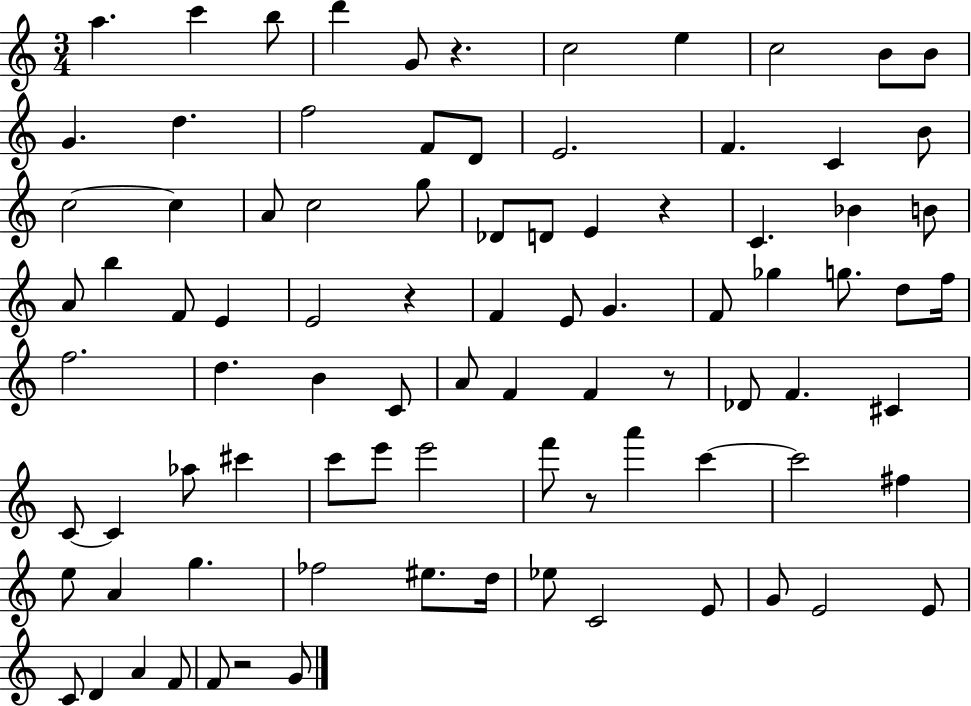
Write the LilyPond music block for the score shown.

{
  \clef treble
  \numericTimeSignature
  \time 3/4
  \key c \major
  a''4. c'''4 b''8 | d'''4 g'8 r4. | c''2 e''4 | c''2 b'8 b'8 | \break g'4. d''4. | f''2 f'8 d'8 | e'2. | f'4. c'4 b'8 | \break c''2~ c''4 | a'8 c''2 g''8 | des'8 d'8 e'4 r4 | c'4. bes'4 b'8 | \break a'8 b''4 f'8 e'4 | e'2 r4 | f'4 e'8 g'4. | f'8 ges''4 g''8. d''8 f''16 | \break f''2. | d''4. b'4 c'8 | a'8 f'4 f'4 r8 | des'8 f'4. cis'4 | \break c'8~ c'4 aes''8 cis'''4 | c'''8 e'''8 e'''2 | f'''8 r8 a'''4 c'''4~ | c'''2 fis''4 | \break e''8 a'4 g''4. | fes''2 eis''8. d''16 | ees''8 c'2 e'8 | g'8 e'2 e'8 | \break c'8 d'4 a'4 f'8 | f'8 r2 g'8 | \bar "|."
}